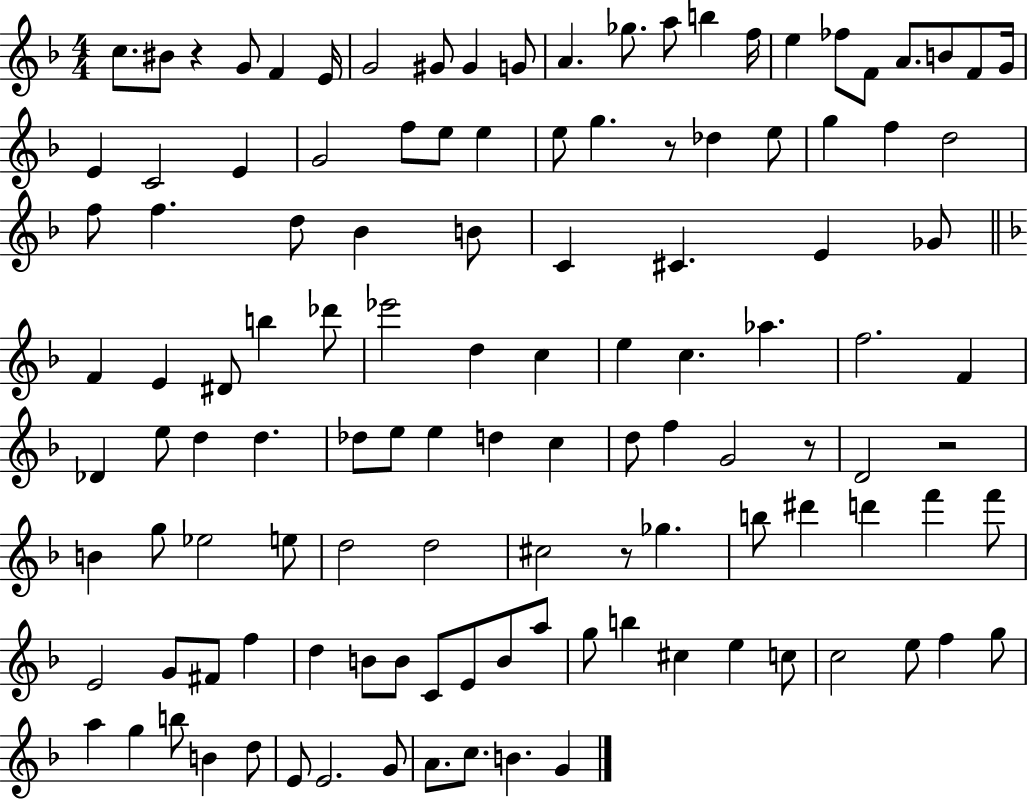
C5/e. B#4/e R/q G4/e F4/q E4/s G4/h G#4/e G#4/q G4/e A4/q. Gb5/e. A5/e B5/q F5/s E5/q Fb5/e F4/e A4/e. B4/e F4/e G4/s E4/q C4/h E4/q G4/h F5/e E5/e E5/q E5/e G5/q. R/e Db5/q E5/e G5/q F5/q D5/h F5/e F5/q. D5/e Bb4/q B4/e C4/q C#4/q. E4/q Gb4/e F4/q E4/q D#4/e B5/q Db6/e Eb6/h D5/q C5/q E5/q C5/q. Ab5/q. F5/h. F4/q Db4/q E5/e D5/q D5/q. Db5/e E5/e E5/q D5/q C5/q D5/e F5/q G4/h R/e D4/h R/h B4/q G5/e Eb5/h E5/e D5/h D5/h C#5/h R/e Gb5/q. B5/e D#6/q D6/q F6/q F6/e E4/h G4/e F#4/e F5/q D5/q B4/e B4/e C4/e E4/e B4/e A5/e G5/e B5/q C#5/q E5/q C5/e C5/h E5/e F5/q G5/e A5/q G5/q B5/e B4/q D5/e E4/e E4/h. G4/e A4/e. C5/e. B4/q. G4/q